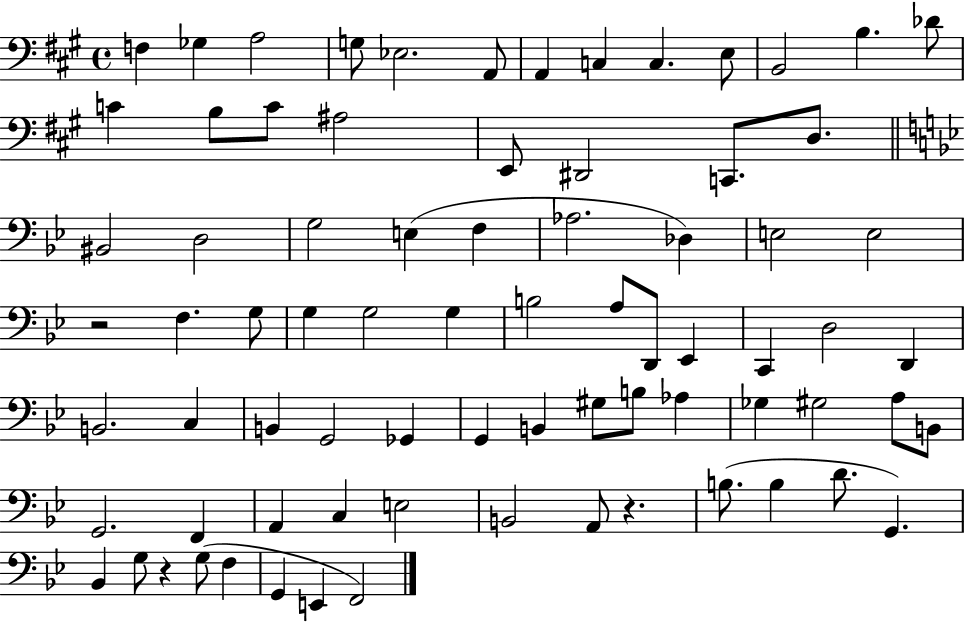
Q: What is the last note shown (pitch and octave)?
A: F2